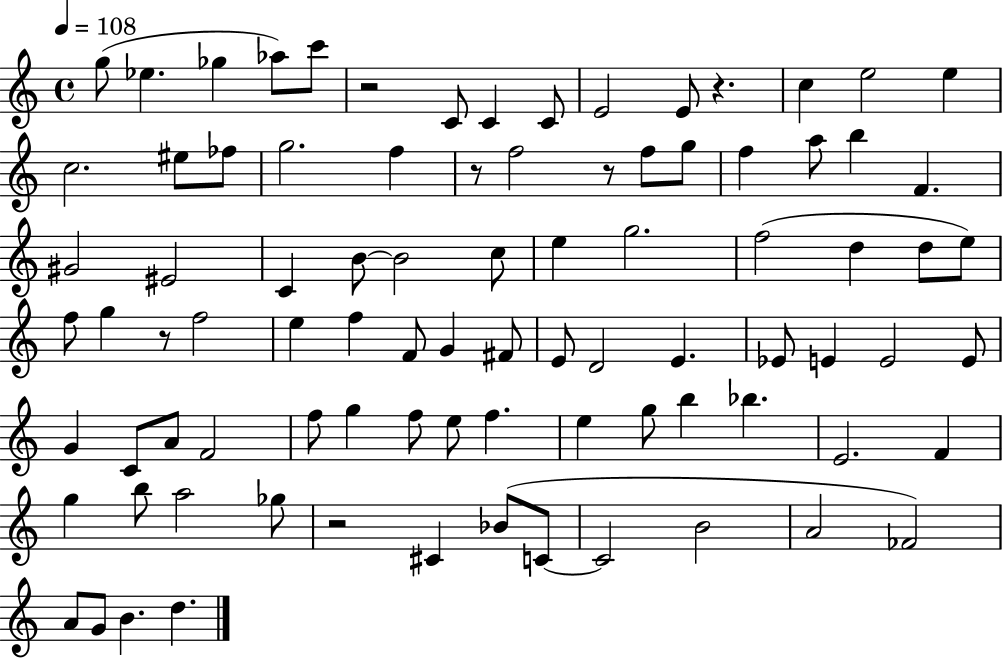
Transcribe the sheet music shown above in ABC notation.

X:1
T:
M:C
L:1/8
Q:1/4=108
K:C
(g _e3 _g2 _a) c' | z4 C C2 C | E4 E z3 | c2 e4 e2 |
c6 ^e _f | g6 f2 | z f4 z f g | f2 a b2 F3 |
^G4 ^E4 | C2 B- B4 c | e2 g6 | (f4 d2 d e) |
f g2 z f4 | e2 f2 F G2 ^F | E D4 E3 | _E =E2 =E4 =E |
G2 C A F4 | f g2 f e f3 | e2 g b2 _b3 | E6 F2 |
g2 b a4 _g | z4 ^C2 (_B =C- | C4 B4 | A4 _F4) |
A G B3 d3 |]